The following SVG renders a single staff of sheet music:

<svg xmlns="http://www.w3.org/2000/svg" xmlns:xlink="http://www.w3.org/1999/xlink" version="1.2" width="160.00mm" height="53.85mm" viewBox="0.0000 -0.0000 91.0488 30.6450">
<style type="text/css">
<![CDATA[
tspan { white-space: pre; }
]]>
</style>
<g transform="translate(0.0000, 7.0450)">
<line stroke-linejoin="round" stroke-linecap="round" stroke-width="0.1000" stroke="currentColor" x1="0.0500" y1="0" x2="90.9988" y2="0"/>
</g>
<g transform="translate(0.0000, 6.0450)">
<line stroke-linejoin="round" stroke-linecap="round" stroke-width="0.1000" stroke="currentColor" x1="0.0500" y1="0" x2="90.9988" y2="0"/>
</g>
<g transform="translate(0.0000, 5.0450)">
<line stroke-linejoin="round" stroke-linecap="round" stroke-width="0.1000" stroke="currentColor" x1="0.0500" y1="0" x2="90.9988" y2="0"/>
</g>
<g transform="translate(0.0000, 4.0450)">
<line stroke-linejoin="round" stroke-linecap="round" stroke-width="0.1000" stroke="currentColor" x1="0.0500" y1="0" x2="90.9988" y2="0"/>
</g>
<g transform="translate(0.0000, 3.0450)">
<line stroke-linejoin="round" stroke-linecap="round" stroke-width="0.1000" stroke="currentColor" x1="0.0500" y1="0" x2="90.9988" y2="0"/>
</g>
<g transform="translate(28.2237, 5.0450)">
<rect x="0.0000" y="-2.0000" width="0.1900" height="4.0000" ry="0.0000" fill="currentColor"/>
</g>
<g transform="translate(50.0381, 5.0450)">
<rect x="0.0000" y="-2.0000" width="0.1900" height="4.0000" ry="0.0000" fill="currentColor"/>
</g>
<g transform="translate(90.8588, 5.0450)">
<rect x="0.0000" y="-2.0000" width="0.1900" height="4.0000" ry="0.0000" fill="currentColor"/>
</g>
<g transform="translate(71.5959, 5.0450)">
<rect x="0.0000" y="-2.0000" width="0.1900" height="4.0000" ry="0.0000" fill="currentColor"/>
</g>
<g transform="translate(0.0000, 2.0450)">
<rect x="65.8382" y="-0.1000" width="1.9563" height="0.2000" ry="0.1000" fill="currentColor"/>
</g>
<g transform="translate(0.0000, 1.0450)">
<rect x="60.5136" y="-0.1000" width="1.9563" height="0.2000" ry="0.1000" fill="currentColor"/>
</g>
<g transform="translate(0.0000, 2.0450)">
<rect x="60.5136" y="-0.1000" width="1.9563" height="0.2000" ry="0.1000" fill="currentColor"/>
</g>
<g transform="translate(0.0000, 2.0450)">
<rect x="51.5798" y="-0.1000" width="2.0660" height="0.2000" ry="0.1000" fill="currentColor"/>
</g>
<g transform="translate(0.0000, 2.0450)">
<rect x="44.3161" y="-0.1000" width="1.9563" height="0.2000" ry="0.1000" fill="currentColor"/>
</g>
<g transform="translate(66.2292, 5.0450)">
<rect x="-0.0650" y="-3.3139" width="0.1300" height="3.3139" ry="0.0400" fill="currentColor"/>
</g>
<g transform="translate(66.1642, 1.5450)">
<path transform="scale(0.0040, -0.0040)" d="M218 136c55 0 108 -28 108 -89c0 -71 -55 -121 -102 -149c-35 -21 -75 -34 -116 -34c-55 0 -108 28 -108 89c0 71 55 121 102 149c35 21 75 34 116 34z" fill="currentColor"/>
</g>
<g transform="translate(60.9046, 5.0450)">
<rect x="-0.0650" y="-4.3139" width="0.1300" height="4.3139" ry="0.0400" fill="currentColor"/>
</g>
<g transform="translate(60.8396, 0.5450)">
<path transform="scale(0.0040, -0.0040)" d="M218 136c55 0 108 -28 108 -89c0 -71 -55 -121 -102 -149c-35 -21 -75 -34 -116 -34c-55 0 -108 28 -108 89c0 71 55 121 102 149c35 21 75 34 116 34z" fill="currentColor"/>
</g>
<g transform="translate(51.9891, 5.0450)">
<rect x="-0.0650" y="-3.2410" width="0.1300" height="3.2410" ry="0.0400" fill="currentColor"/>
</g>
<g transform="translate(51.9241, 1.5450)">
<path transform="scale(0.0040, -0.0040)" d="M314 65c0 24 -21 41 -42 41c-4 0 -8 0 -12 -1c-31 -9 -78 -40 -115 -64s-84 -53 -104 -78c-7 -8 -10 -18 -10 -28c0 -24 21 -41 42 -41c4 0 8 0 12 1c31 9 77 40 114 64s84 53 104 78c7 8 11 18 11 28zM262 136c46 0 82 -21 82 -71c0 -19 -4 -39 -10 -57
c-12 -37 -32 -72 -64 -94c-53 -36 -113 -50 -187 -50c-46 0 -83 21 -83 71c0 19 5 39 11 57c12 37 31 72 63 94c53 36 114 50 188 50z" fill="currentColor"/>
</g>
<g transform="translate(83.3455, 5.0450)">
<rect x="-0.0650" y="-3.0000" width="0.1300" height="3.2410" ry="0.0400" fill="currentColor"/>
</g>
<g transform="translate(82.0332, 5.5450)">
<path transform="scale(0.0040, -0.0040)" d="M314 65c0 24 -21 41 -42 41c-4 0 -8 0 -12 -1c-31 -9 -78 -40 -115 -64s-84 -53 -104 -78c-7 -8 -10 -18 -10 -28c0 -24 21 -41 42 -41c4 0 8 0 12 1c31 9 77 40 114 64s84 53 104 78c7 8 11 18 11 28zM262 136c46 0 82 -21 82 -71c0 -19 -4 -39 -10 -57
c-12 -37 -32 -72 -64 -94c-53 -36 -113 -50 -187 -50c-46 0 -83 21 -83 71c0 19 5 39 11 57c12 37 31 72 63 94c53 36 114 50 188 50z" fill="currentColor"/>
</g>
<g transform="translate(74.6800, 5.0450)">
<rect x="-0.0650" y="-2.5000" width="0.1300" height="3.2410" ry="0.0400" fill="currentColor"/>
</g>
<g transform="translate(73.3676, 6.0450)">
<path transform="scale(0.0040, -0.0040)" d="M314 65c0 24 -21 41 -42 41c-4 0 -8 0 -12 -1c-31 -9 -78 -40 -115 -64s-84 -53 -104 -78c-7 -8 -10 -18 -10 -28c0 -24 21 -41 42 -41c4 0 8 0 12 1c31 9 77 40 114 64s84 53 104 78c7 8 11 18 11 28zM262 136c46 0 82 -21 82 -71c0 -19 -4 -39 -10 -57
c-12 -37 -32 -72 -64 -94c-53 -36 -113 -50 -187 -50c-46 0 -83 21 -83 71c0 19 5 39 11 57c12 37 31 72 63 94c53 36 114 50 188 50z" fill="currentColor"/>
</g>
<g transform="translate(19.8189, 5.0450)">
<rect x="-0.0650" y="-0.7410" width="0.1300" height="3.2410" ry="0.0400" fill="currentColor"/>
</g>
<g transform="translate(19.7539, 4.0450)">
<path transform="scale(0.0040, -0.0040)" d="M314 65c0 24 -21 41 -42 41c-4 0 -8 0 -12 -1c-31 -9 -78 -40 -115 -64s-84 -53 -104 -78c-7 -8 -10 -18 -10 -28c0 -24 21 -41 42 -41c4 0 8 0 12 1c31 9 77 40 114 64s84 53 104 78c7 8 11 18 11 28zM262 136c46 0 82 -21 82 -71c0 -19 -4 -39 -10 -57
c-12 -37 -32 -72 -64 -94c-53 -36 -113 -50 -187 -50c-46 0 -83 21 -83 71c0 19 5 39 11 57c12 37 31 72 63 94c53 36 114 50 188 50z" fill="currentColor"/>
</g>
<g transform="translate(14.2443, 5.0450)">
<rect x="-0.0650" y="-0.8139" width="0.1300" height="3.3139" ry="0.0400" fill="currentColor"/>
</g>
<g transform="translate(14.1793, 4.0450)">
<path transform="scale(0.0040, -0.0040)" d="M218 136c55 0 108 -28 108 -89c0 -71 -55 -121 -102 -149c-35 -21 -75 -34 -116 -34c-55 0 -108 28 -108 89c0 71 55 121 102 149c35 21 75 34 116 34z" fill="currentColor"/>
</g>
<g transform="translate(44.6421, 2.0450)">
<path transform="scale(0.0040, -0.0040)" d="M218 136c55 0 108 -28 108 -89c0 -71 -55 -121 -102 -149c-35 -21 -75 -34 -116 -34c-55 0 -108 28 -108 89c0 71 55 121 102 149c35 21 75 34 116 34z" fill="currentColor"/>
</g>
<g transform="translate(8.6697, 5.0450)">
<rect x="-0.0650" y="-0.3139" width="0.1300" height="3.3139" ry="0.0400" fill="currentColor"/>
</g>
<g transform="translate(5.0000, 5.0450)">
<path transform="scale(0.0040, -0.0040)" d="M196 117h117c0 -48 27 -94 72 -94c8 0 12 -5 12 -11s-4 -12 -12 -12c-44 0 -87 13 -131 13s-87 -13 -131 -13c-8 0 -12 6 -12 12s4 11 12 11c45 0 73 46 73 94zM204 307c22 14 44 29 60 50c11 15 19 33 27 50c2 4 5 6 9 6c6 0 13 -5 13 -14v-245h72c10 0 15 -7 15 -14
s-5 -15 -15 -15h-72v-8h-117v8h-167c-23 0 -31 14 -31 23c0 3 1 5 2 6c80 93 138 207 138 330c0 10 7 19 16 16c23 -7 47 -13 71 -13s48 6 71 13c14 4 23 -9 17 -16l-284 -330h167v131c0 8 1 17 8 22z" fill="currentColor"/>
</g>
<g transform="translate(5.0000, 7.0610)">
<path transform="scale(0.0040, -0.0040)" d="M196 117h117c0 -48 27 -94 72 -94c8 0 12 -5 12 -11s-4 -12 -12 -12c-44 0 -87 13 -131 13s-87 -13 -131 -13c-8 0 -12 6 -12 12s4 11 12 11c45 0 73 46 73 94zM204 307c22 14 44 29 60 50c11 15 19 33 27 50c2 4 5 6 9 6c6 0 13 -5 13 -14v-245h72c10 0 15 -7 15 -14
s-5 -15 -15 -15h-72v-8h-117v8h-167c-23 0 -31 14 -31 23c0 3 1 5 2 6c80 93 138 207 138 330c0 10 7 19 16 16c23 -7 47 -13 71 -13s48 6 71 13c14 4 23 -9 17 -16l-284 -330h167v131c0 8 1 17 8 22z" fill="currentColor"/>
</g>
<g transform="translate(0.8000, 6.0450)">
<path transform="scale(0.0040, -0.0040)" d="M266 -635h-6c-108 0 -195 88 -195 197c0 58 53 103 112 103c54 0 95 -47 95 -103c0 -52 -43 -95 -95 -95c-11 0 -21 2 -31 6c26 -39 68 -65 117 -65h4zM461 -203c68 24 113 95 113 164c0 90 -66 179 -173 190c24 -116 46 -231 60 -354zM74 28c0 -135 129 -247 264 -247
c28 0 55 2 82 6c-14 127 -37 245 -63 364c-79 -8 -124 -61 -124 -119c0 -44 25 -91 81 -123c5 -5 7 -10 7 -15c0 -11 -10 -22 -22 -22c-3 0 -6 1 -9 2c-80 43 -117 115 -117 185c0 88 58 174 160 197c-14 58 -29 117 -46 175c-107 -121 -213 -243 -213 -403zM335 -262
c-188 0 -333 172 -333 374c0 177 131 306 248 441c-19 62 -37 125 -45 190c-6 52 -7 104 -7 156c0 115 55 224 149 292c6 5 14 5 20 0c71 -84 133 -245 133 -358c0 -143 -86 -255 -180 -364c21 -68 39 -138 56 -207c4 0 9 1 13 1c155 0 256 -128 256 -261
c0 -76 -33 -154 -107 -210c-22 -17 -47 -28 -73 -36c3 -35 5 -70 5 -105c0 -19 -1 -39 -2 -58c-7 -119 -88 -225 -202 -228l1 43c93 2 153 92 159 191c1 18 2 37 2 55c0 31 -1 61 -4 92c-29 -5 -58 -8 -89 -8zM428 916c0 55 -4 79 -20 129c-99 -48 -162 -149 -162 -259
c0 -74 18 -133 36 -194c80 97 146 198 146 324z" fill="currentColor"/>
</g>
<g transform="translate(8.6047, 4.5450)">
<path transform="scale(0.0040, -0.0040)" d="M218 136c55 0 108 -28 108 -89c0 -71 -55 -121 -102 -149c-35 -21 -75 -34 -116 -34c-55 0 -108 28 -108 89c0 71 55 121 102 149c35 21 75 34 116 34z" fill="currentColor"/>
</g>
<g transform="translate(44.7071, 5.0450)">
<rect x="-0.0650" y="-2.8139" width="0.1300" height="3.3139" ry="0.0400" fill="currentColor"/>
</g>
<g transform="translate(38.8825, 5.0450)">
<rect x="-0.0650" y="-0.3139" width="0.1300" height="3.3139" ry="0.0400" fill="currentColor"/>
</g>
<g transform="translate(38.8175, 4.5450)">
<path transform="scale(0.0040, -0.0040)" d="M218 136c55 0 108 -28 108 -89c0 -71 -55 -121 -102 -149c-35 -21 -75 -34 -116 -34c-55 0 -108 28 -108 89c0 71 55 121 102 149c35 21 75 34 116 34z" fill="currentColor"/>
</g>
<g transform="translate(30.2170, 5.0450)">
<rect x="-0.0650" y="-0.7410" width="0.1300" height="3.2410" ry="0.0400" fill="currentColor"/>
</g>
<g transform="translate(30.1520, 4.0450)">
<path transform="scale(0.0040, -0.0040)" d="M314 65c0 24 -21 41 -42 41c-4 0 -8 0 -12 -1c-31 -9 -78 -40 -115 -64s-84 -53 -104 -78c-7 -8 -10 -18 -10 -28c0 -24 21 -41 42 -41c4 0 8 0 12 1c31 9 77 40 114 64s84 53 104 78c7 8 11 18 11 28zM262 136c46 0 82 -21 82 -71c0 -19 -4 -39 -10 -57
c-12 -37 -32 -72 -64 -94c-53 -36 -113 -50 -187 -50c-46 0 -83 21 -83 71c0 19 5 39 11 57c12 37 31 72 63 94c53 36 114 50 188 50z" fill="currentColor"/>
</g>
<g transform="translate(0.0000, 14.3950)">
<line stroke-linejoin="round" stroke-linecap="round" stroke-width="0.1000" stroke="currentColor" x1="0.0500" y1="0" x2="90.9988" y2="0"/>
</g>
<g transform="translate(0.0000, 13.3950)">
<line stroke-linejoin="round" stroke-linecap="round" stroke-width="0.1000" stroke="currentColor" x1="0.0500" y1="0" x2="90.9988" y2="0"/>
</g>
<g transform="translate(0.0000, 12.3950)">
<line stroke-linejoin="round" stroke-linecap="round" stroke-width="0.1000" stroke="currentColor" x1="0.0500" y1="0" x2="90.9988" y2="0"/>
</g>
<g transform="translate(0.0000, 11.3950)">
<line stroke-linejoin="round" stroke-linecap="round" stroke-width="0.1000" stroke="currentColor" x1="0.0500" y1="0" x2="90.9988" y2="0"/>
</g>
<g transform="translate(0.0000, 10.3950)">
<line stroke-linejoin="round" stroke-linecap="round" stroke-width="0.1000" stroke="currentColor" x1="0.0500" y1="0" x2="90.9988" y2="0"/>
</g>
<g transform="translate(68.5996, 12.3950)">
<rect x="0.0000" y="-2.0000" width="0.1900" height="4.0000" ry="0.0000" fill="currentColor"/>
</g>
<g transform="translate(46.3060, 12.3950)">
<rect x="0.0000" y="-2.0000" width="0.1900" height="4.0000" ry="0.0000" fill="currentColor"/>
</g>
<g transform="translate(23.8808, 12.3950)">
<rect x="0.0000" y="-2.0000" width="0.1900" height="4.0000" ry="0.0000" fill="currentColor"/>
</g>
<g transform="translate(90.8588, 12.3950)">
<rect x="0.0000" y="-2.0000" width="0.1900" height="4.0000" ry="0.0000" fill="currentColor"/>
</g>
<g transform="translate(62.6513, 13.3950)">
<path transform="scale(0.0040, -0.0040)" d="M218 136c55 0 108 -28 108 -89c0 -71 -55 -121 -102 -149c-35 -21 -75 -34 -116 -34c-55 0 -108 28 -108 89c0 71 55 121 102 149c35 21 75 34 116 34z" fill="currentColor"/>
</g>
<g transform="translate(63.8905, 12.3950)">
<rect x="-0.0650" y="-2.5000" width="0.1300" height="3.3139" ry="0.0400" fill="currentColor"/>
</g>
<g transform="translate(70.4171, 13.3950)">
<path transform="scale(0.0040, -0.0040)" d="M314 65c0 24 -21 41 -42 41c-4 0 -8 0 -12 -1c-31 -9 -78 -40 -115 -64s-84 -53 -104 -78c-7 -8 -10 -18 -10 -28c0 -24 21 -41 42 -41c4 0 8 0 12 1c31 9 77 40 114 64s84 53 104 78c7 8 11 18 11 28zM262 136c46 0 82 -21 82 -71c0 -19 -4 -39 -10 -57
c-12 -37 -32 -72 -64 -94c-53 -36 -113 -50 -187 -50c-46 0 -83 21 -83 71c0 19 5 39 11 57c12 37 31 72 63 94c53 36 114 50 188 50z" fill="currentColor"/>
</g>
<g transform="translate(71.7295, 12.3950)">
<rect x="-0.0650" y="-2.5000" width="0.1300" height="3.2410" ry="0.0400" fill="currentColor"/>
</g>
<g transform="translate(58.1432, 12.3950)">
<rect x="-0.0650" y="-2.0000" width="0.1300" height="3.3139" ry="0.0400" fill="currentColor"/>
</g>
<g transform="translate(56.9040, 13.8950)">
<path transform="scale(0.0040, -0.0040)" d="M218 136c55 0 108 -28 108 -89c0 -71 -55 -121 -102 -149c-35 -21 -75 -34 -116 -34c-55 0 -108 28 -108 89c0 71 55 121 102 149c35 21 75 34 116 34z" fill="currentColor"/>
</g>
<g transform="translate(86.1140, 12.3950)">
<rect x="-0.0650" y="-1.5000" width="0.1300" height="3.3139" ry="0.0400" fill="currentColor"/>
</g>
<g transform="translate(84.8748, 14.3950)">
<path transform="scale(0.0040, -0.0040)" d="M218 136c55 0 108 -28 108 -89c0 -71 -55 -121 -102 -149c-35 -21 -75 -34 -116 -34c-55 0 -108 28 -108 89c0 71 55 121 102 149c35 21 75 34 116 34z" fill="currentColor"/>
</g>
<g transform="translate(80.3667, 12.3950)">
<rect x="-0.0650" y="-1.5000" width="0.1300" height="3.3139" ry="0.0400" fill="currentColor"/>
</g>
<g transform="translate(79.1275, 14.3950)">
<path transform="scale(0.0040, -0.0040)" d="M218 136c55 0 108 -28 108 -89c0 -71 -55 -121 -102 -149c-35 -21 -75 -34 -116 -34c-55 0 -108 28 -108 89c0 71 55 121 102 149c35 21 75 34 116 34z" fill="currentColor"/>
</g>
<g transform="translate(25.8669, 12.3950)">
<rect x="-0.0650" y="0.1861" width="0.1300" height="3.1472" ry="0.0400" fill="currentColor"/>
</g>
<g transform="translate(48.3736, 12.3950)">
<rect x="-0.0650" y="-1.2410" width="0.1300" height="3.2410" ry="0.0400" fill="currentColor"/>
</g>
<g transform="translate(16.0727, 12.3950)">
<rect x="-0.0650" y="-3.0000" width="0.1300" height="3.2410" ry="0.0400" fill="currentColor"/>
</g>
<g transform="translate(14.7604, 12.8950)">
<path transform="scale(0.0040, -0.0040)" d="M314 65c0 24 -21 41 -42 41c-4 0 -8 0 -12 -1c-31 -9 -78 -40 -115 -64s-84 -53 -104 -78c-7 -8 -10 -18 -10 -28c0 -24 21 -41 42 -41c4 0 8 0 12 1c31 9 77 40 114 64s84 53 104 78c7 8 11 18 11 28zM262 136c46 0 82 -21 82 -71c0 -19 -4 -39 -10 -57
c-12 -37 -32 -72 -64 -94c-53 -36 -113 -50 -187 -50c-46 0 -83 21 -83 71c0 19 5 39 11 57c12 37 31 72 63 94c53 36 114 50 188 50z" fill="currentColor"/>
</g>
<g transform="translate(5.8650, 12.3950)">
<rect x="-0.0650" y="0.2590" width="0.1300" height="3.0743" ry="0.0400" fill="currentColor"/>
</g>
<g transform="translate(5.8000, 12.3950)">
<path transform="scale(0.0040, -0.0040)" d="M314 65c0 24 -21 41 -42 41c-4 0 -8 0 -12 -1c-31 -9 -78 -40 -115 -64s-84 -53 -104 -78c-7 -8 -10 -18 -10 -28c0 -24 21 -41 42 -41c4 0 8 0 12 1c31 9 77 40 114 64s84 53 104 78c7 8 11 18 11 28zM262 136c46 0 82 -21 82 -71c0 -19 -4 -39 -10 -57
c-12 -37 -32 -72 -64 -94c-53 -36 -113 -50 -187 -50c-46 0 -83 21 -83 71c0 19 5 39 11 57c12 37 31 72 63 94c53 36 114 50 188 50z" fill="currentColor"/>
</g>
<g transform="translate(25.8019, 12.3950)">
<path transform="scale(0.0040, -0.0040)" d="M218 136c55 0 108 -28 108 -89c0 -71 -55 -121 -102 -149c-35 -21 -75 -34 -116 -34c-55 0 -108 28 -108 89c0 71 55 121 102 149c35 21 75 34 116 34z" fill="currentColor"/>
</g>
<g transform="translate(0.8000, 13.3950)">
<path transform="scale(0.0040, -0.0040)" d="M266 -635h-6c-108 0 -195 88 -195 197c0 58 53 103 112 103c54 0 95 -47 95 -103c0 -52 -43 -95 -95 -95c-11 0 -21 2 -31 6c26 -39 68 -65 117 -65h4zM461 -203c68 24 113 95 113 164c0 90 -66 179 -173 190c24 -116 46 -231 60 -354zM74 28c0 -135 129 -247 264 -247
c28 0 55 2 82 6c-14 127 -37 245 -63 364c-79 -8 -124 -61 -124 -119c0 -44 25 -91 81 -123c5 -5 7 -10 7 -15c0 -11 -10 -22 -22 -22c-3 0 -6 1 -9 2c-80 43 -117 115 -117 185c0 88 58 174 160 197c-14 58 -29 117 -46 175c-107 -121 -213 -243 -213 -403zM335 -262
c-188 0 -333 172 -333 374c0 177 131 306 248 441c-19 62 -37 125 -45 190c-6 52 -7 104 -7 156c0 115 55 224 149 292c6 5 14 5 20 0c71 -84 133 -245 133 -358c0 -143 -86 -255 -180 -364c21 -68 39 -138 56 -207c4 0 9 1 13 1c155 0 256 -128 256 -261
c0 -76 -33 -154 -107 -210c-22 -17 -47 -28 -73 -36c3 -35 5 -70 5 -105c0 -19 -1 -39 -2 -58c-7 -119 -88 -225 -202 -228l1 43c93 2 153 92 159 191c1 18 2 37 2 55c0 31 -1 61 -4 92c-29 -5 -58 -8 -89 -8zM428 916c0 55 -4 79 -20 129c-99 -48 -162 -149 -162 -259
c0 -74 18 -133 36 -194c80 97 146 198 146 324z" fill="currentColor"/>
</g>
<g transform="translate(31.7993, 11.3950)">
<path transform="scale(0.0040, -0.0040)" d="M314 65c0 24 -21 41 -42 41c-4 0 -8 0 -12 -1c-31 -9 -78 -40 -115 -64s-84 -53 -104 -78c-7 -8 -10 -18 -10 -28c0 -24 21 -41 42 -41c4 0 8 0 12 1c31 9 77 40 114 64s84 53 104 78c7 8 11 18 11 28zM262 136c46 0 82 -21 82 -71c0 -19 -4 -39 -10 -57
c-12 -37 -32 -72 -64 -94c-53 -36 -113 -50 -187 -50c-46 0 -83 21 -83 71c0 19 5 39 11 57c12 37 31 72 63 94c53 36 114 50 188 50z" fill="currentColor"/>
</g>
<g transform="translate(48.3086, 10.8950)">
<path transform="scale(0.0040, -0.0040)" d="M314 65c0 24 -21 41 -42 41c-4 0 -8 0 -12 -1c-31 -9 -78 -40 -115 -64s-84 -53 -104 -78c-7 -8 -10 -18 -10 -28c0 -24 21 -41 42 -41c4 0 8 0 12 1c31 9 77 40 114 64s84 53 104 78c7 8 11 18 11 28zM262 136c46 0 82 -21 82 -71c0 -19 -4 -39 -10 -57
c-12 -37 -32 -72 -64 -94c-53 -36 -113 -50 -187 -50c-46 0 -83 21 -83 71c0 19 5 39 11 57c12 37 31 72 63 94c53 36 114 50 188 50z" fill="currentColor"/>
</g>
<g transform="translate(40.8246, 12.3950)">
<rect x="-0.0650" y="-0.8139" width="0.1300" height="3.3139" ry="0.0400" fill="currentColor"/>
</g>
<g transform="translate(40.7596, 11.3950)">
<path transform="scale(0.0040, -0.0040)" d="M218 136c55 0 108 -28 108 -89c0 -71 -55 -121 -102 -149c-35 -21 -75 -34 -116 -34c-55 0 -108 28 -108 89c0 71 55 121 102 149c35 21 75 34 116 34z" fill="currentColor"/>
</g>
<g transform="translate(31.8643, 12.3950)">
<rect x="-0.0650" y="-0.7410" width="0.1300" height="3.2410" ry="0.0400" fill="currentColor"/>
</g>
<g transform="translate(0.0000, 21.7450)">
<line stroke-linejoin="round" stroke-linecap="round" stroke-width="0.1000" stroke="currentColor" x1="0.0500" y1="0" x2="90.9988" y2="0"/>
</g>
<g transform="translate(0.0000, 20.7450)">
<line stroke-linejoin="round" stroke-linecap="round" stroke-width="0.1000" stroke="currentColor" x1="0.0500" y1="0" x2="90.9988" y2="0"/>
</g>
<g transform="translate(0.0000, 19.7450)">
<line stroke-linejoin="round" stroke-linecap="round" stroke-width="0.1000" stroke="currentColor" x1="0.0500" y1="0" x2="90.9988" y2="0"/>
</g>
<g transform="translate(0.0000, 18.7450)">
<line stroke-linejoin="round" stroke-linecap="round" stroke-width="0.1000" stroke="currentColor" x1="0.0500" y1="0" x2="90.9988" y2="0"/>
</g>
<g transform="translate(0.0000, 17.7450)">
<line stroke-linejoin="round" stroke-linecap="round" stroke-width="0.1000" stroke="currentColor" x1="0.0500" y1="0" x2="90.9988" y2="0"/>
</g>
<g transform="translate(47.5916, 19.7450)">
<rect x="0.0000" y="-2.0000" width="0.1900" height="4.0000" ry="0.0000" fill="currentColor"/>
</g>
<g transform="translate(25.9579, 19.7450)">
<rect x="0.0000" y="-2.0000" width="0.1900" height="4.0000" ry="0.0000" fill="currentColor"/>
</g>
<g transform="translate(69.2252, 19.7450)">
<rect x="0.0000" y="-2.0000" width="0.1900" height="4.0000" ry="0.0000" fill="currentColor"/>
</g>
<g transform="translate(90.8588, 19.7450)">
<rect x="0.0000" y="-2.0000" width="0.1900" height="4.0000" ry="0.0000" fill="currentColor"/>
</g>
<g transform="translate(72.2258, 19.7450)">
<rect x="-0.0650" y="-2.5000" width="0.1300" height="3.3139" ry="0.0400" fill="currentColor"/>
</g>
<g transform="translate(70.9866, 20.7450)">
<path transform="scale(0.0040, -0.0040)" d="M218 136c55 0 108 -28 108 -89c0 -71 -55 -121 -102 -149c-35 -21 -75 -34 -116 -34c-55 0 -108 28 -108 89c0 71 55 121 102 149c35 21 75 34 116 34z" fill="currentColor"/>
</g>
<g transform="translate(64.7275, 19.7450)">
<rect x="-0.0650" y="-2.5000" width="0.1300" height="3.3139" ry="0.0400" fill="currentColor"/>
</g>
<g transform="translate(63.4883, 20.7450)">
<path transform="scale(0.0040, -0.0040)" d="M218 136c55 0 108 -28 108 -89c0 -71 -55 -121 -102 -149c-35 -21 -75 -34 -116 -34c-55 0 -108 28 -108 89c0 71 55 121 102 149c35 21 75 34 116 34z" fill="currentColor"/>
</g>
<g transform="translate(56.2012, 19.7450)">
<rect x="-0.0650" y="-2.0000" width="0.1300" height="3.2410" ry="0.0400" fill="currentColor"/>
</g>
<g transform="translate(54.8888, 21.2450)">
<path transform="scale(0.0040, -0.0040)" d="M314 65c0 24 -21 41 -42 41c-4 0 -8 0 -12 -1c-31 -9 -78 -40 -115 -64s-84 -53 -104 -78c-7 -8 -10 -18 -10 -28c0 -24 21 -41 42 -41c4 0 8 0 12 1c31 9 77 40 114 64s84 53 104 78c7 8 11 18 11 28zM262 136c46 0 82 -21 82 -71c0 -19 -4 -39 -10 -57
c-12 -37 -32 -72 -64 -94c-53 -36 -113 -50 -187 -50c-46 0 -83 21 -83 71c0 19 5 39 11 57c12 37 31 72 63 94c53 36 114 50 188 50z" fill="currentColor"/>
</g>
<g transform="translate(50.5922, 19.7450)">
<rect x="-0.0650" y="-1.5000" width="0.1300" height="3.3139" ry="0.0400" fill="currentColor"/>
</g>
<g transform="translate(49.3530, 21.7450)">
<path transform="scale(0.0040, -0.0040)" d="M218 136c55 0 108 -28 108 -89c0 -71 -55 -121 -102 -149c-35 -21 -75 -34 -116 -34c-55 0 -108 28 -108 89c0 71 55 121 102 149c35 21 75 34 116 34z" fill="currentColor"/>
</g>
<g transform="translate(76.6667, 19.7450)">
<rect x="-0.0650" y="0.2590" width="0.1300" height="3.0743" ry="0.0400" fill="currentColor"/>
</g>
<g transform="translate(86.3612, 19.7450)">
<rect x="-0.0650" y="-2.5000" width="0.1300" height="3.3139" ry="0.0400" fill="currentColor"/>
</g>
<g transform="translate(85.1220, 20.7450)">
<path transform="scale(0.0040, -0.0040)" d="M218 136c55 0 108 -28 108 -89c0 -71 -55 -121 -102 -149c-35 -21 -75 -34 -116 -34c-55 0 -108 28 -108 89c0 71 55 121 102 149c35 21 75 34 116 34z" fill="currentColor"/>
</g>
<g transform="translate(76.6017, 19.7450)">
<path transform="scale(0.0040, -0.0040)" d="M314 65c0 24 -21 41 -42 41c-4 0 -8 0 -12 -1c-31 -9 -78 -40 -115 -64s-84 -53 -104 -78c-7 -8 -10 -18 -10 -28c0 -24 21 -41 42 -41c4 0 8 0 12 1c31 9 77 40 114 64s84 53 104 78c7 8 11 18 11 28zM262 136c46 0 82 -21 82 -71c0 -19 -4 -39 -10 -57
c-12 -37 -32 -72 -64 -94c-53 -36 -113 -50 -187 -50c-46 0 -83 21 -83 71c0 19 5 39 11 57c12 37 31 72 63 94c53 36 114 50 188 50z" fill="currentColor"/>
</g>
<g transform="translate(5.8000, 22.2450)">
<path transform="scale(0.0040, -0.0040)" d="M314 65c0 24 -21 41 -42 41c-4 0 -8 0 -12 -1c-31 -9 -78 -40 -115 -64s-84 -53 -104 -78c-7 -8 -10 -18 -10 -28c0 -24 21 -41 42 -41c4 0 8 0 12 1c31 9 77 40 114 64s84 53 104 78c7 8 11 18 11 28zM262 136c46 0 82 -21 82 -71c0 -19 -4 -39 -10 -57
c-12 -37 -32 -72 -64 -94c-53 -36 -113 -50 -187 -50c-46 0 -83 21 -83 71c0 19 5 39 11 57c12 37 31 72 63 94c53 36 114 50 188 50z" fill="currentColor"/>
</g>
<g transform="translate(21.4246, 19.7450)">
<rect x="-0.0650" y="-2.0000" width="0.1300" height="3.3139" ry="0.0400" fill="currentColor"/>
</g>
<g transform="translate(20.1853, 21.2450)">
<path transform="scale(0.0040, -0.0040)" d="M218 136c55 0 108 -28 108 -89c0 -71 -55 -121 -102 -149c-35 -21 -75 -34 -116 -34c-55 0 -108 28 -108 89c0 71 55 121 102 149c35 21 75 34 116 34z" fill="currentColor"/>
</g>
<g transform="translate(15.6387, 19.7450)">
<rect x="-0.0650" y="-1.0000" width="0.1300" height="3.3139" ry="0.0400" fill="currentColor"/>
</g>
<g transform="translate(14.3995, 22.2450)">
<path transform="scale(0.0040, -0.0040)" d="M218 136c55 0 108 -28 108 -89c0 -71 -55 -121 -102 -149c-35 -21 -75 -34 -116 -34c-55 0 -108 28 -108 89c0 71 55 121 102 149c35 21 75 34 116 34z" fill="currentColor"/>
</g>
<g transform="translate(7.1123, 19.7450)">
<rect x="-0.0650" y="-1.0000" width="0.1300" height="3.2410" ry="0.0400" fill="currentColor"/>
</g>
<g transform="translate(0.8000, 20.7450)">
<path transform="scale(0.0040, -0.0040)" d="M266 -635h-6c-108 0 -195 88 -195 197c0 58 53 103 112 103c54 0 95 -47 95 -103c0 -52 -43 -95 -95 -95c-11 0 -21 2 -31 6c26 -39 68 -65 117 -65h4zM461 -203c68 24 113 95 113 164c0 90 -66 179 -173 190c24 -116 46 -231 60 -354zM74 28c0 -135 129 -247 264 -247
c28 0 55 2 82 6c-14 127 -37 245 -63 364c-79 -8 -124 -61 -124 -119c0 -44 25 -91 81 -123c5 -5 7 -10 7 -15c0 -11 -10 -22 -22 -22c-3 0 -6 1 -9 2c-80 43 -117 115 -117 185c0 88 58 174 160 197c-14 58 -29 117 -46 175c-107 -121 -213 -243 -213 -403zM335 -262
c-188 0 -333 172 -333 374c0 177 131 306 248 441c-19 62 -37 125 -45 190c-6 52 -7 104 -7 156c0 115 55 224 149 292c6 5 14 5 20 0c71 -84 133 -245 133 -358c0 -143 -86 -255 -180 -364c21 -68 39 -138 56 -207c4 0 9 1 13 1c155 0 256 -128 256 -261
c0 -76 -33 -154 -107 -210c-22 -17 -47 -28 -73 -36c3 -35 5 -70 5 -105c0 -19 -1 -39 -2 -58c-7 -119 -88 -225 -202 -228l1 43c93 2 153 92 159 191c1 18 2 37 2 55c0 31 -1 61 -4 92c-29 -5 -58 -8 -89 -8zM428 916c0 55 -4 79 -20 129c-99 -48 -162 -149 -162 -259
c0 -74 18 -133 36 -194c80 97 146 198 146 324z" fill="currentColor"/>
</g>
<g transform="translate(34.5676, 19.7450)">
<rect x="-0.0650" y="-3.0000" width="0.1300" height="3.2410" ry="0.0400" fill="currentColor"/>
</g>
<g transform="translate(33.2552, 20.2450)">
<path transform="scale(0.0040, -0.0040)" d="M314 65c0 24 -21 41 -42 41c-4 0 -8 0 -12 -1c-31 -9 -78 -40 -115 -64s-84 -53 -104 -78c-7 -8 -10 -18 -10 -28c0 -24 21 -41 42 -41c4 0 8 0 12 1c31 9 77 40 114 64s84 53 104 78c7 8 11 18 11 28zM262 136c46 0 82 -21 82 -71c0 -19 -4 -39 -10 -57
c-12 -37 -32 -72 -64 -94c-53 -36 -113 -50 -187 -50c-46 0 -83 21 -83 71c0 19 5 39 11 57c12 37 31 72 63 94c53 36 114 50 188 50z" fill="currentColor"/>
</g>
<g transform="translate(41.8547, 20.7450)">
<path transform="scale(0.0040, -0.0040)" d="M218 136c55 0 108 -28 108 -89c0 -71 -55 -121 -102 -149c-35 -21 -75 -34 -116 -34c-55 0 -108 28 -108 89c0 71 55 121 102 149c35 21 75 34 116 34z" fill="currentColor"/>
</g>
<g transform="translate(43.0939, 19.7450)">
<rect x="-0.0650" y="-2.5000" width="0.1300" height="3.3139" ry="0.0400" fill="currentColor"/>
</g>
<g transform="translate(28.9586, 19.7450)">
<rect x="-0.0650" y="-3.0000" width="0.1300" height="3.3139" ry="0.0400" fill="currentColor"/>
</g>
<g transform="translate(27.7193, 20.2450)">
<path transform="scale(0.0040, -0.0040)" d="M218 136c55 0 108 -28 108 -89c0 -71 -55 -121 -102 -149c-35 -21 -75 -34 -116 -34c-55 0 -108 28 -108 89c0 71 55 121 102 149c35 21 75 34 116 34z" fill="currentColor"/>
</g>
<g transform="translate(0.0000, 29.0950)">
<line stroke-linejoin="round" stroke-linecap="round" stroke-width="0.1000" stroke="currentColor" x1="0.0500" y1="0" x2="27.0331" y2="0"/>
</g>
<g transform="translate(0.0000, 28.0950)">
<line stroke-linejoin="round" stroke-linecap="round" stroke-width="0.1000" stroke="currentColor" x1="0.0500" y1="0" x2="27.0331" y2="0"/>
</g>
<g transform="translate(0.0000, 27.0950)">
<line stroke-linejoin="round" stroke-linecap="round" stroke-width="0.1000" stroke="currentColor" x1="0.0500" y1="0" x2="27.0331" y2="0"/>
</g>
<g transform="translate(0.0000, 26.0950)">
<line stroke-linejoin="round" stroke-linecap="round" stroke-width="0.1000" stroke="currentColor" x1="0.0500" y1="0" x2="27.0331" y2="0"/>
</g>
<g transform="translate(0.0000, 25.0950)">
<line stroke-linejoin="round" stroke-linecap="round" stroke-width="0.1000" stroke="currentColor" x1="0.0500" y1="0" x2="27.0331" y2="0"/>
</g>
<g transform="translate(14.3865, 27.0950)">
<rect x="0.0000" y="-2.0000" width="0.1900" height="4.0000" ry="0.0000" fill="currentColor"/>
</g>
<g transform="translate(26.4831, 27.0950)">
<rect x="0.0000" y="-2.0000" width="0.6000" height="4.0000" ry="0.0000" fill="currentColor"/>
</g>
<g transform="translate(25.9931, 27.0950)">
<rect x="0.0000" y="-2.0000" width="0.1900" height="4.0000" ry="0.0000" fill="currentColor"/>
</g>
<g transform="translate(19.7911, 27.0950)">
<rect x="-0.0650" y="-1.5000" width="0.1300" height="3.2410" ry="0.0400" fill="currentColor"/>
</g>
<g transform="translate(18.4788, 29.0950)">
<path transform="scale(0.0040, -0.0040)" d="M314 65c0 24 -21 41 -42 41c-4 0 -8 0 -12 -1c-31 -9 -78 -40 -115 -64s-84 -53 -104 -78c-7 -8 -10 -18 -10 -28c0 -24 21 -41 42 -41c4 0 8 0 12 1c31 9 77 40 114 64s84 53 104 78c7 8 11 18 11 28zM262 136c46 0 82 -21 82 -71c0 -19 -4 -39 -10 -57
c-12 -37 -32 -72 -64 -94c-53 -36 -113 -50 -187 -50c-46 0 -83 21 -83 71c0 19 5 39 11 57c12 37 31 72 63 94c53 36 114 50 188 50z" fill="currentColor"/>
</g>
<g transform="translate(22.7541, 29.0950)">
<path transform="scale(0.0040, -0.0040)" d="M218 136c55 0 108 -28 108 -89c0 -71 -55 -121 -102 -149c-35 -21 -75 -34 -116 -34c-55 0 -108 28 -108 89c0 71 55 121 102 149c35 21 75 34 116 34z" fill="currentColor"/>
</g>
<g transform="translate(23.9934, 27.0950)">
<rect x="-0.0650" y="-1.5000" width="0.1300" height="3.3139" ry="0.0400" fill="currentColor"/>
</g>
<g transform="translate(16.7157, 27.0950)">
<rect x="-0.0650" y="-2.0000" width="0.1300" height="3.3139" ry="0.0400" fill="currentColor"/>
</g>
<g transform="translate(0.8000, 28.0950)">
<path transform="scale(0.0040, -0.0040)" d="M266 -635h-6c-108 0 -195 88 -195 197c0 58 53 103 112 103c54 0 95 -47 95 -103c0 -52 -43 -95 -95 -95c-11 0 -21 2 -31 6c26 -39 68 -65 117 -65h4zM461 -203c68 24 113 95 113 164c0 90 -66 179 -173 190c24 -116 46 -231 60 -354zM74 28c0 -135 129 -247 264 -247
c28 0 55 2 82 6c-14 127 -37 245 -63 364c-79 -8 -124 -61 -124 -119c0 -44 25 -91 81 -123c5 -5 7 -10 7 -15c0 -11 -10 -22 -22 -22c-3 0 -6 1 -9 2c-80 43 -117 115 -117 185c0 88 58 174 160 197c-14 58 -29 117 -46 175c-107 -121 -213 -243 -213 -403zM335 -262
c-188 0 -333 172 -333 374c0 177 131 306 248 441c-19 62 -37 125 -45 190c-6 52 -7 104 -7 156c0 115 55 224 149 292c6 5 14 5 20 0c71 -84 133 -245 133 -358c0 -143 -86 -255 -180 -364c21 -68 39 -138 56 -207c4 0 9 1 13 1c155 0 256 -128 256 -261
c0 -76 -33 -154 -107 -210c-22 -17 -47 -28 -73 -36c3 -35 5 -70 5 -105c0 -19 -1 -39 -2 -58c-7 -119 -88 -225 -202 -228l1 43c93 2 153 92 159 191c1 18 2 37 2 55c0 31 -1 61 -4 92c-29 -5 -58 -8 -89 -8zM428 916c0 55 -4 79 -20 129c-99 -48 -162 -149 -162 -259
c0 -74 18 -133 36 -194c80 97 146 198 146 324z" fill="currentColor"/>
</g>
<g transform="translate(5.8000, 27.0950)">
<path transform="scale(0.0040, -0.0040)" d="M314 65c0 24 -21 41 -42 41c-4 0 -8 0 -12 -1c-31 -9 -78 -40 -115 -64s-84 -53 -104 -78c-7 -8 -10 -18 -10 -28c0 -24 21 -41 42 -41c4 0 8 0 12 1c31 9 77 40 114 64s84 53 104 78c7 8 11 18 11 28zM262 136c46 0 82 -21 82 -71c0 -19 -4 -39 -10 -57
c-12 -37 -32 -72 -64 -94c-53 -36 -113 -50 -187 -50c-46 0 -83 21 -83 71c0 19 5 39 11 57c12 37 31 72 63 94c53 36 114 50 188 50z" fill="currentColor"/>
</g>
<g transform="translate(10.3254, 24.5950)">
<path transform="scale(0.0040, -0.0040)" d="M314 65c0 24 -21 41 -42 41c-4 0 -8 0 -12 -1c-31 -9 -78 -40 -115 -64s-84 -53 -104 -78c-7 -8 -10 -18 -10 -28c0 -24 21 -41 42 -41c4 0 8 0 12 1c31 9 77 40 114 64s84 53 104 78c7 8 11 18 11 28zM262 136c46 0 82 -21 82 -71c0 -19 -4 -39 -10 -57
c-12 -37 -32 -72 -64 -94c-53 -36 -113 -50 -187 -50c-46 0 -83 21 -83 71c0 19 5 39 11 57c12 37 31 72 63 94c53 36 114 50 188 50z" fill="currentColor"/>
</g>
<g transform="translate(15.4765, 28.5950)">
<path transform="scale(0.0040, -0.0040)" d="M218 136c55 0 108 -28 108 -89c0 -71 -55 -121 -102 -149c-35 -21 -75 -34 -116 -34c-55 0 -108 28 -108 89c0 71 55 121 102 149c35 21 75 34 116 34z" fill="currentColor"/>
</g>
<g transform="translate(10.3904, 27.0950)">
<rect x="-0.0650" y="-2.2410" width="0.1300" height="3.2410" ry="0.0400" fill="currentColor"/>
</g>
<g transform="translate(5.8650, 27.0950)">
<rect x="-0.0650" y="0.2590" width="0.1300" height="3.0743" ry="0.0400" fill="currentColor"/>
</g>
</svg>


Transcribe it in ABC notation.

X:1
T:
M:4/4
L:1/8
K:C
c2 d2 d4 | d4 c2 a2 | b4 d'2 b2 | G4 A4 |
B4 A4 | B2 d4 d2 | e4 F2 G2 | G4 E2 E2 |
D4 D2 F2 | A2 A4 G2 | E2 F4 G2 | G2 B4 G2 |
B4 g4 | F2 E4 E2 |]